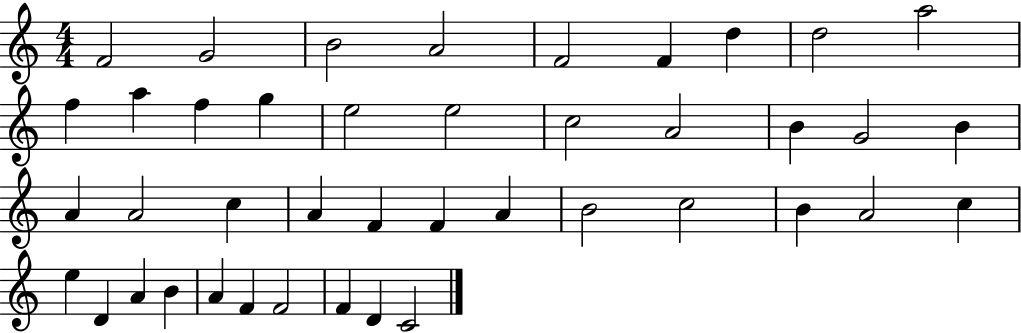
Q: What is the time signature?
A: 4/4